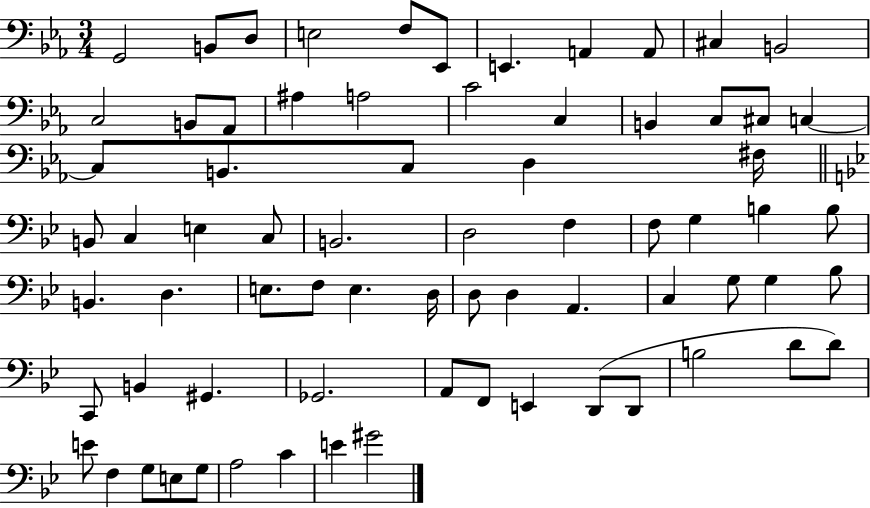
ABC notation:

X:1
T:
M:3/4
L:1/8
K:Eb clef=bass
G,,4 =B,, D, | =E,4 F, _E,, | =E,,3 =A,,2 =A,, | ^C,2 =B,,4 |
C,4 =B,, A,, | ^A,2 =A,4 | C4 C,2 | =B,,2 C, ^C, =C,2- |
C, =B,,3/2 C, D,2 ^F,/2 ||
K:Gm clef=bass
=B,, C,2 =E,2 C, | =B,,6 | D,4 F,2 | F, G,2 =B,2 =B, |
=B,,3 D,3 | =E,3/2 F, =E,3 D,/2 | D, D,2 A,,3 | C,2 G, G,2 B, |
C,, =B,,2 ^G,,3 | _G,,6 | A,, F,, =E,,2 (D,, D,, | =B,4 D D) |
=E F,2 G, =E, G, | A,4 C2 | =E2 ^G4 |]